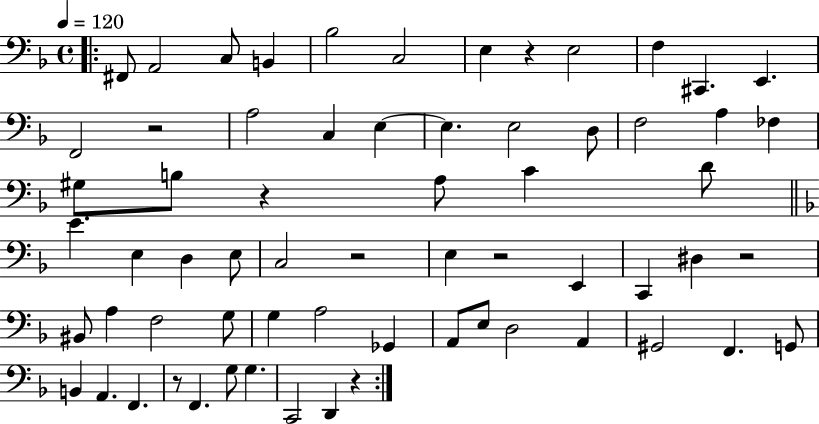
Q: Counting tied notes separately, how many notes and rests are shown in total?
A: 65